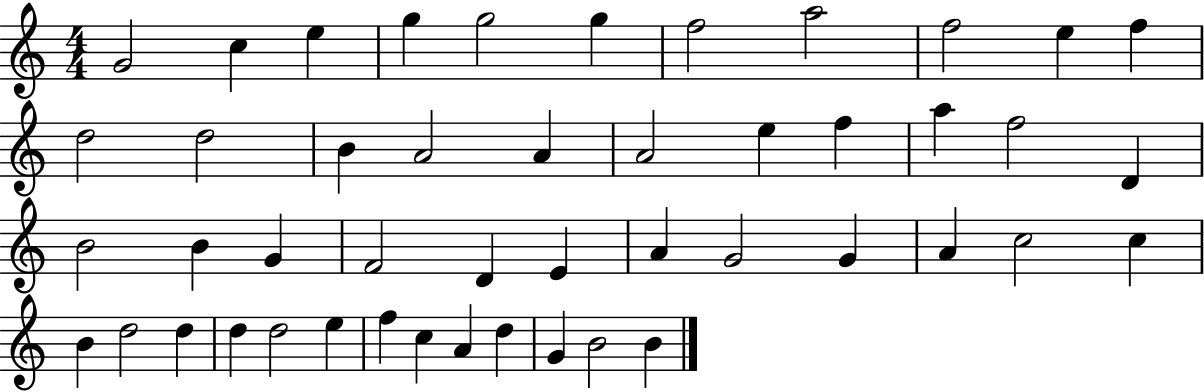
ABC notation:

X:1
T:
M:4/4
L:1/8
K:C
G4 c2 e2 | g2 g4 g2 | f4 a4 | f4 e2 f2 |
d4 d4 | B2 A4 A2 | A4 e2 f2 | a2 f4 D2 |
B4 B2 G2 | F4 D2 E2 | A2 G4 G2 | A2 c4 c2 |
B2 d4 d2 | d2 d4 e2 | f2 c2 A2 d2 | G2 B4 B2 |]